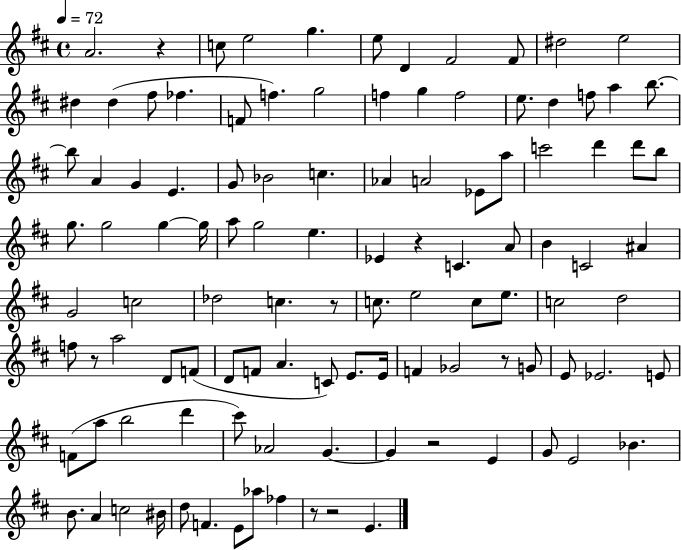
X:1
T:
M:C
L:1/8
Q:1/4=72
K:D
A6 z2 | =c e4 g3 | e D2 F4 F | ^d4 e4 |
^d2 (^d2 f _f3 | =F =f3) g4 | =f2 g2 =f4 | e3/2 d2 =f a2 b3/2- |
b A2 G2 E3 | G _B4 =c3 | _A2 =A4 _E =a | =c'4 d'2 d' b |
g3/2 g4 g2- g/2 | a g4 e3 | _E2 z2 =C3 A | B2 =C4 ^A2 |
G4 =c4 | _d4 =c3 z | =c3/2 e4 =c e3/2 | =c4 d4 |
=f z a4 D (=F | D =F A3 =C) E3/2 E/2 | =F2 _G4 z =G | E _E6 =E |
(=F a b4 d'2 | c') _A4 G3- | G2 z4 E2 | G E4 _B3 |
B3/2 A2 =c4 ^B/2 | d =F3 E _a _f2 | z z4 E3 |]